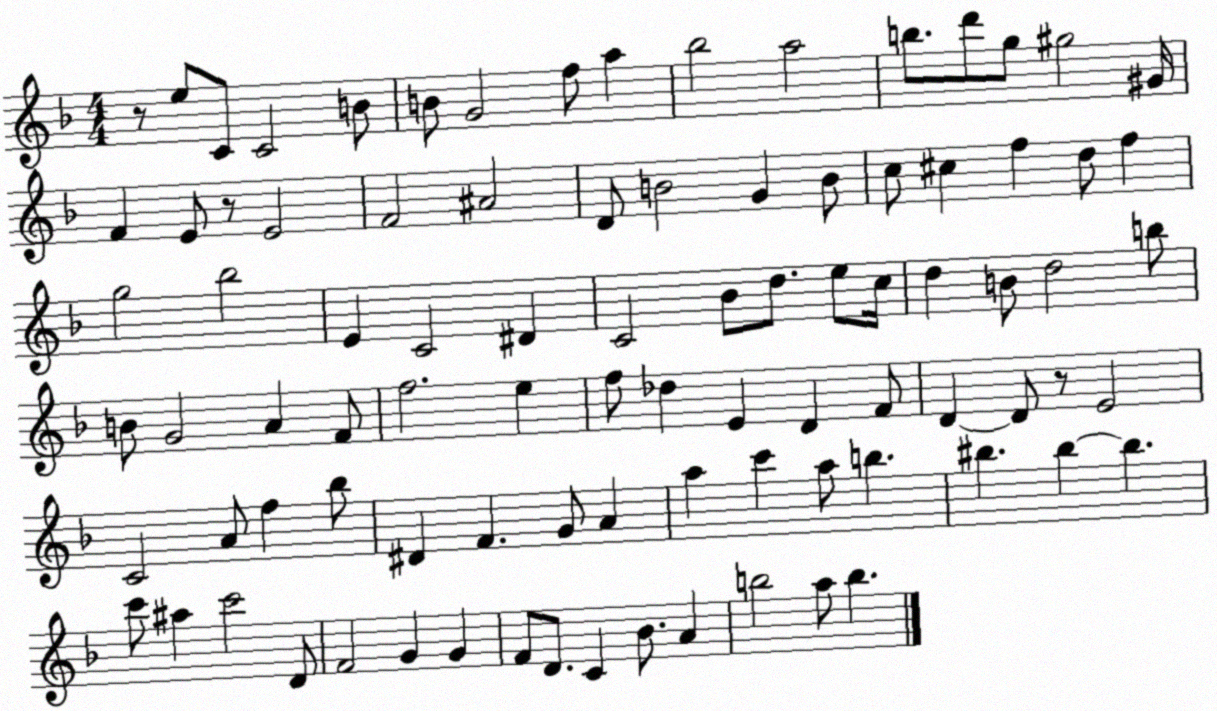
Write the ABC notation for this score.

X:1
T:
M:4/4
L:1/8
K:F
z e C C4 =B | =B G4 f a2 | b4 a4 | =b3/2 d' g ^g4 ^G/2 |
F2 E z E4 | F4 ^A4 | D =B4 G2 =B | c ^c2 f2 d f2 |
g4 b4 | E2 C4 ^D2 | C4 B d3/2 e c/2 | d2 =B d4 =b |
=B G4 A2 F | f6 e2 | f _d2 E2 =D2 F | D2- D z E4 |
C4 A f2 b | ^D2 F3 G A2 | a2 c'2 a =b3 | ^b3 ^b2- ^b3 |
c' ^a2 c'4 D | F4 G2 G2 | F D3/2 C2 B3/2 A2 | =b4 a =b3 |]